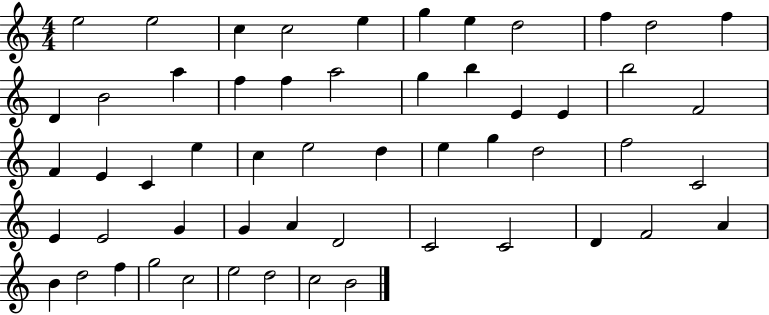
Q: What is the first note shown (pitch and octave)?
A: E5